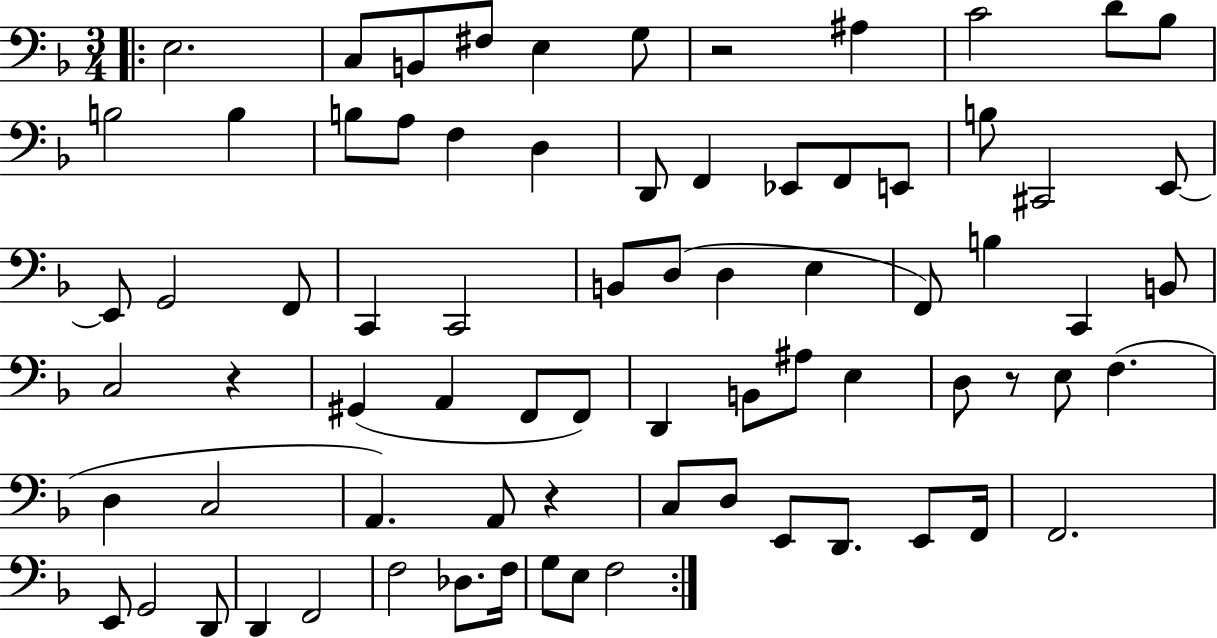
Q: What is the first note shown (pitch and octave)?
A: E3